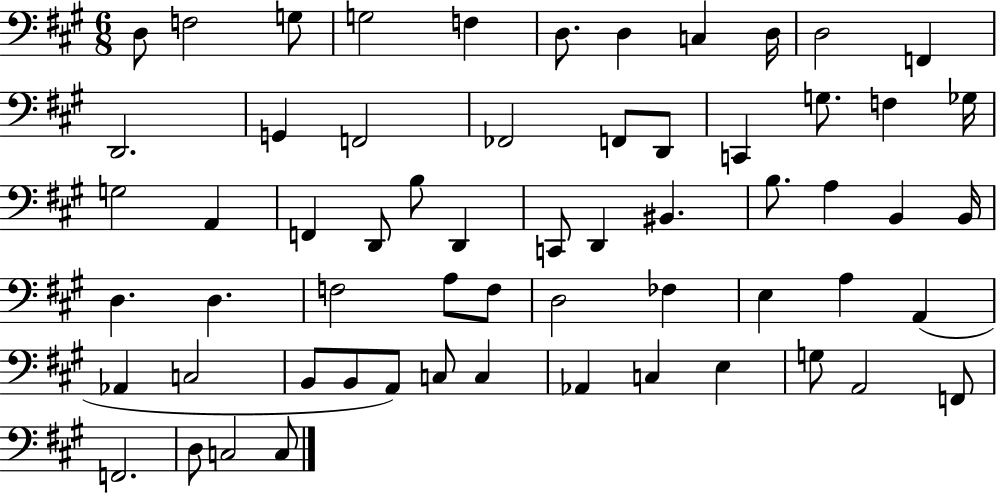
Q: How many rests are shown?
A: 0